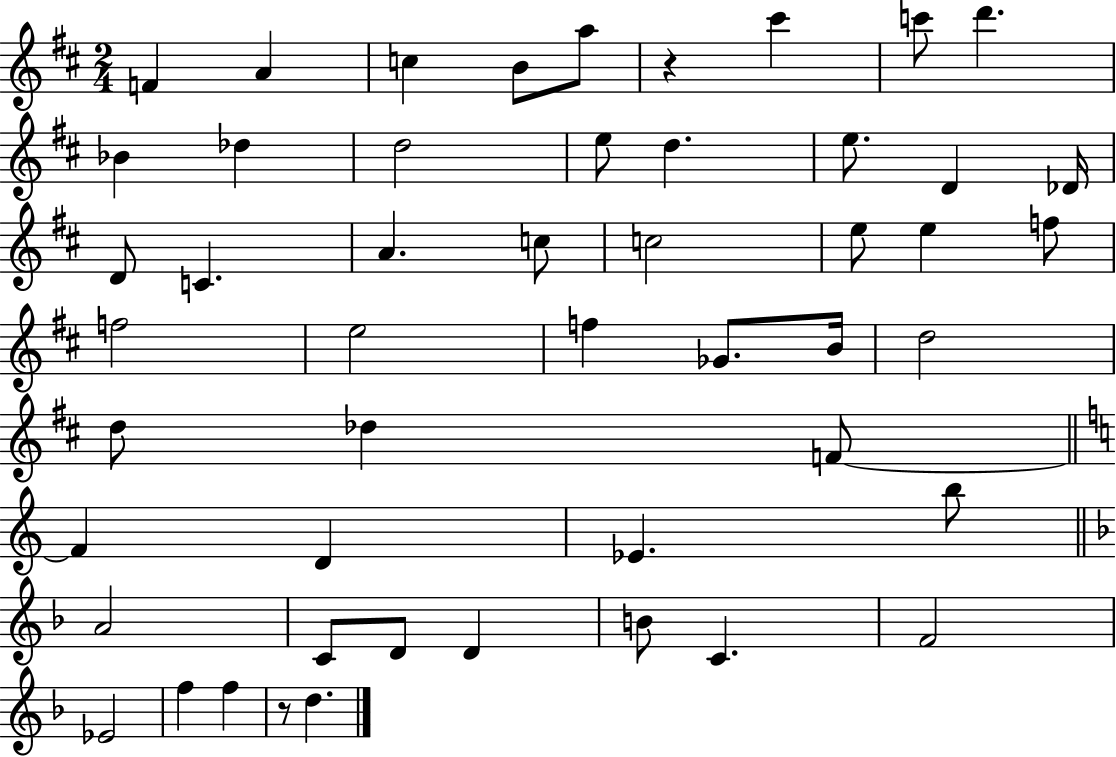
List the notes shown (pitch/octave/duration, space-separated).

F4/q A4/q C5/q B4/e A5/e R/q C#6/q C6/e D6/q. Bb4/q Db5/q D5/h E5/e D5/q. E5/e. D4/q Db4/s D4/e C4/q. A4/q. C5/e C5/h E5/e E5/q F5/e F5/h E5/h F5/q Gb4/e. B4/s D5/h D5/e Db5/q F4/e F4/q D4/q Eb4/q. B5/e A4/h C4/e D4/e D4/q B4/e C4/q. F4/h Eb4/h F5/q F5/q R/e D5/q.